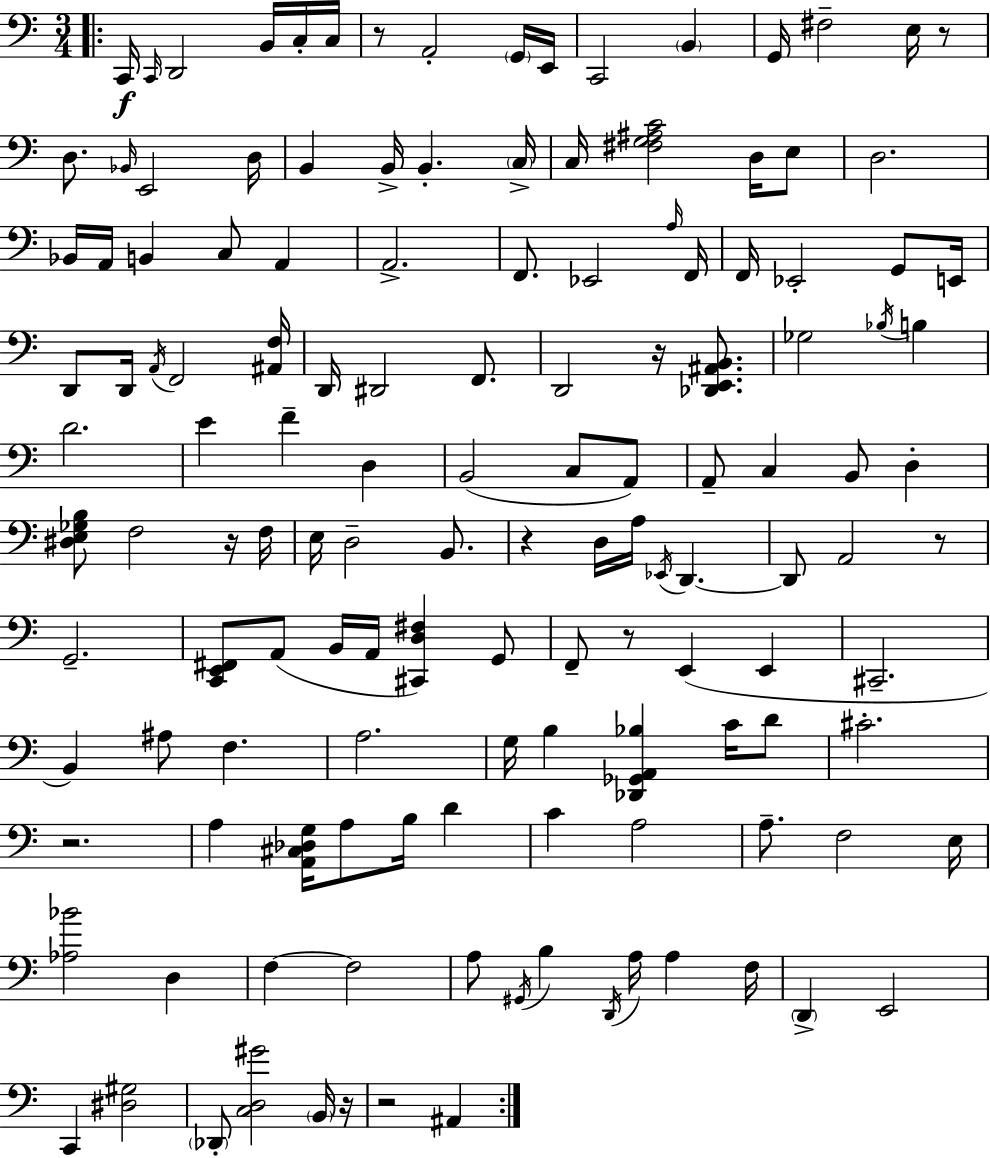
C2/s {C2/s} D2/h B2/s C3/s C3/s R/e A2/h G2/s E2/s C2/h B2/q G2/s F#3/h E3/s R/e D3/e. {Bb2/s} E2/h D3/s B2/q B2/s B2/q. C3/s C3/s [F#3,G3,A#3,C4]/h D3/s E3/e D3/h. Bb2/s A2/s B2/q C3/e A2/q A2/h. F2/e. Eb2/h {A3/s} F2/s F2/s Eb2/h G2/e E2/s D2/e D2/s {A2/s} F2/h [A#2,F3]/s D2/s D#2/h F2/e. D2/h R/s [Db2,E2,A#2,B2]/e. Gb3/h {Bb3/s} B3/q D4/h. E4/q F4/q D3/q B2/h C3/e A2/e A2/e C3/q B2/e D3/q [D#3,E3,Gb3,B3]/e F3/h R/s F3/s E3/s D3/h B2/e. R/q D3/s A3/s {Eb2/s} D2/q. D2/e A2/h R/e G2/h. [C2,E2,F#2]/e A2/e B2/s A2/s [C#2,D3,F#3]/q G2/e F2/e R/e E2/q E2/q C#2/h. B2/q A#3/e F3/q. A3/h. G3/s B3/q [Db2,Gb2,A2,Bb3]/q C4/s D4/e C#4/h. R/h. A3/q [A2,C#3,Db3,G3]/s A3/e B3/s D4/q C4/q A3/h A3/e. F3/h E3/s [Ab3,Bb4]/h D3/q F3/q F3/h A3/e {G#2/s} B3/q {D2/s} A3/s A3/q F3/s D2/q E2/h C2/q [D#3,G#3]/h Db2/e [C3,D3,G#4]/h B2/s R/s R/h A#2/q